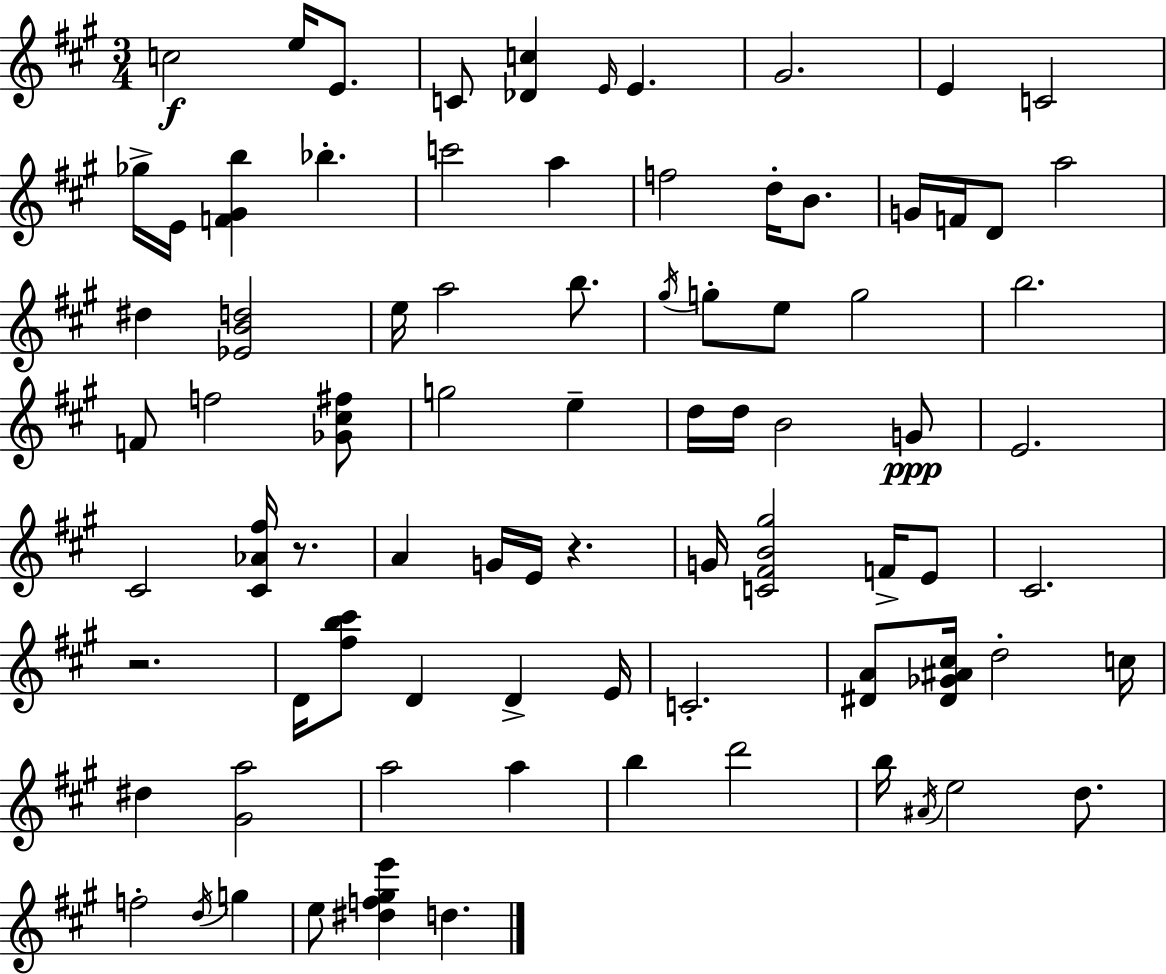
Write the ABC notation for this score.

X:1
T:
M:3/4
L:1/8
K:A
!f!=c4 e/2 E3/2 | =C [_D=c]2 {E/2} E3 | G6 | E2 =C4 |
!accent!_g/2 E/2 [=F^Gb]2 ._b3 | =c'4 a2 | =f4 .d/2 B3/2 | =G/2 =F/2 D a4 |
^d2 [_EB=d]4 | e/2 a4 b3/2 | {/g/2} .=g e =g4 | b6 |
=F =f4 [_Gc^f] | =g4 !tenuto!e2 | d/2 d/2 B4 !ppp!=G | E6 |
C4 [C_Af]/2 z3/2 | A2 =G/2 E/2 z3 | =G/2 [=CFB^g]4 !accent!=F/2 E | C6 |
z6 | D/2 [fbc'] D2 !accent!D2 E/2 | .=C6 | [^DA] [^D_G^Ac]/2 .=d4 =c/2 |
^d2 [Ga]4 | a4 a2 | b2 d'4 | b/2 {/^A/2} e4 d3/2 |
.=f4 {/d/2} =g2 | e [^d=fge']2 =d3 |]